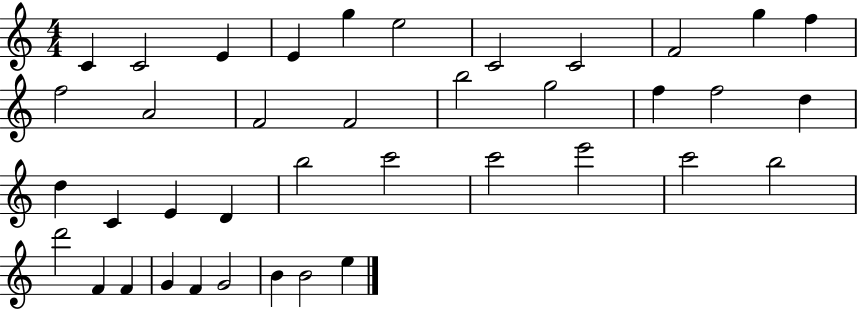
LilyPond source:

{
  \clef treble
  \numericTimeSignature
  \time 4/4
  \key c \major
  c'4 c'2 e'4 | e'4 g''4 e''2 | c'2 c'2 | f'2 g''4 f''4 | \break f''2 a'2 | f'2 f'2 | b''2 g''2 | f''4 f''2 d''4 | \break d''4 c'4 e'4 d'4 | b''2 c'''2 | c'''2 e'''2 | c'''2 b''2 | \break d'''2 f'4 f'4 | g'4 f'4 g'2 | b'4 b'2 e''4 | \bar "|."
}